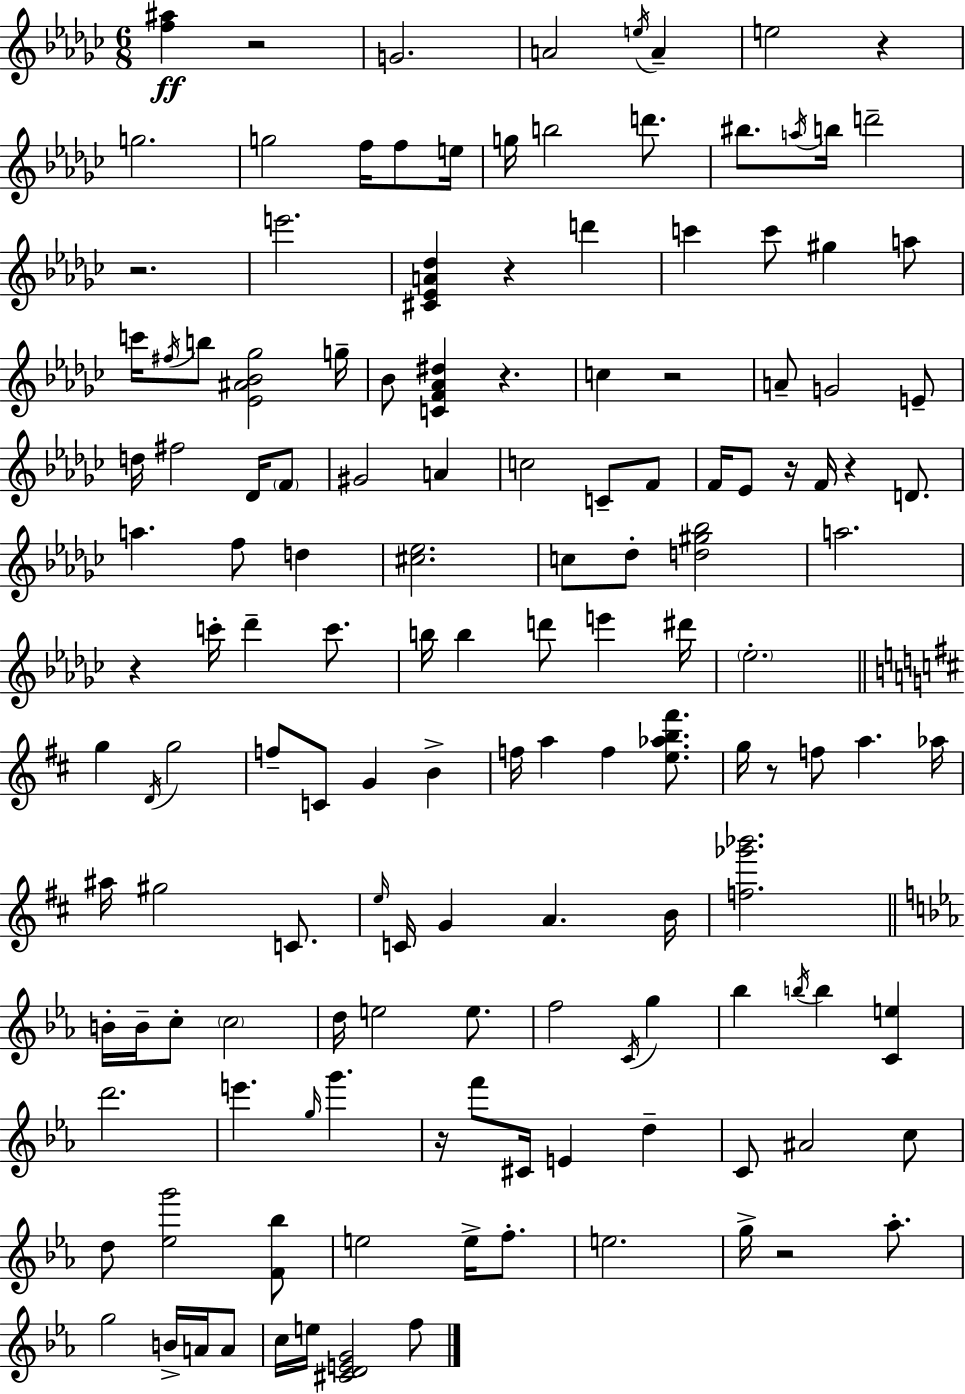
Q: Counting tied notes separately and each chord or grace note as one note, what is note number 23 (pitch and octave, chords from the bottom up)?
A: C6